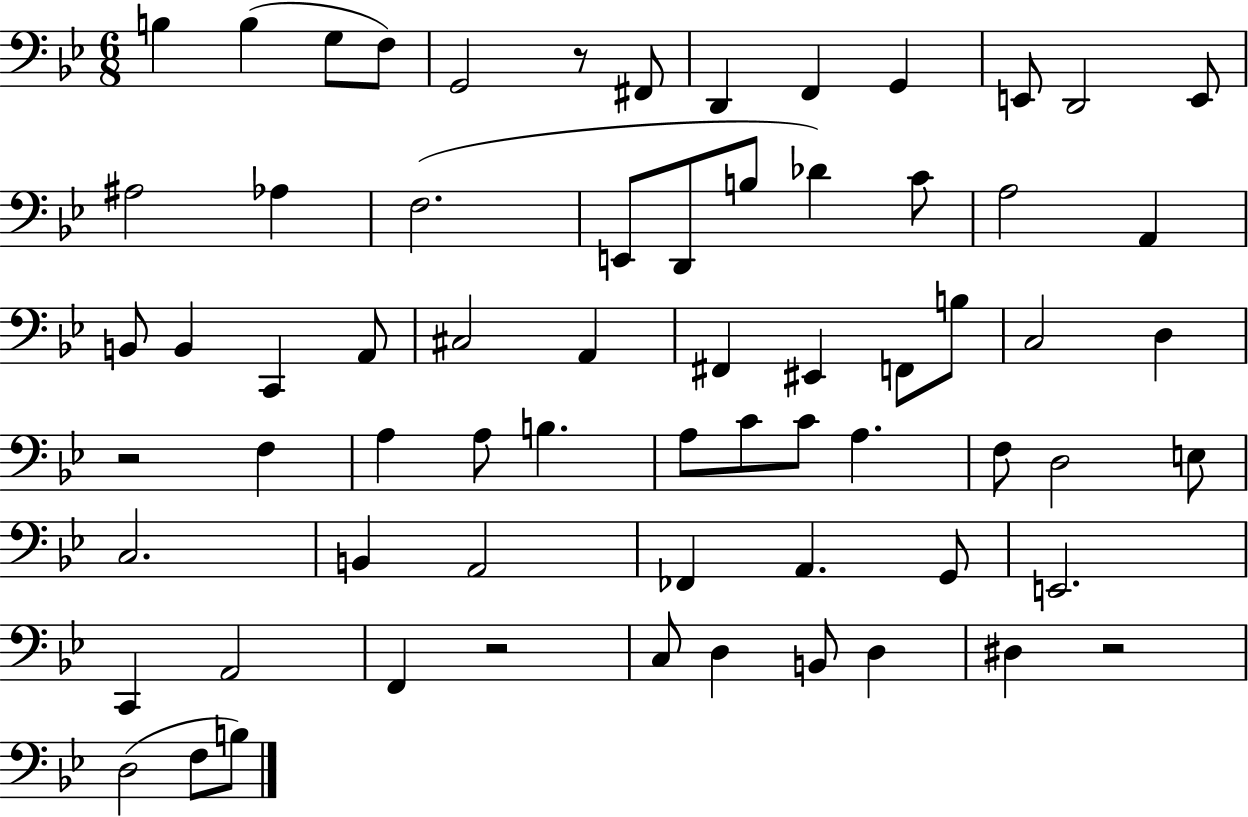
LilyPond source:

{
  \clef bass
  \numericTimeSignature
  \time 6/8
  \key bes \major
  b4 b4( g8 f8) | g,2 r8 fis,8 | d,4 f,4 g,4 | e,8 d,2 e,8 | \break ais2 aes4 | f2.( | e,8 d,8 b8 des'4) c'8 | a2 a,4 | \break b,8 b,4 c,4 a,8 | cis2 a,4 | fis,4 eis,4 f,8 b8 | c2 d4 | \break r2 f4 | a4 a8 b4. | a8 c'8 c'8 a4. | f8 d2 e8 | \break c2. | b,4 a,2 | fes,4 a,4. g,8 | e,2. | \break c,4 a,2 | f,4 r2 | c8 d4 b,8 d4 | dis4 r2 | \break d2( f8 b8) | \bar "|."
}